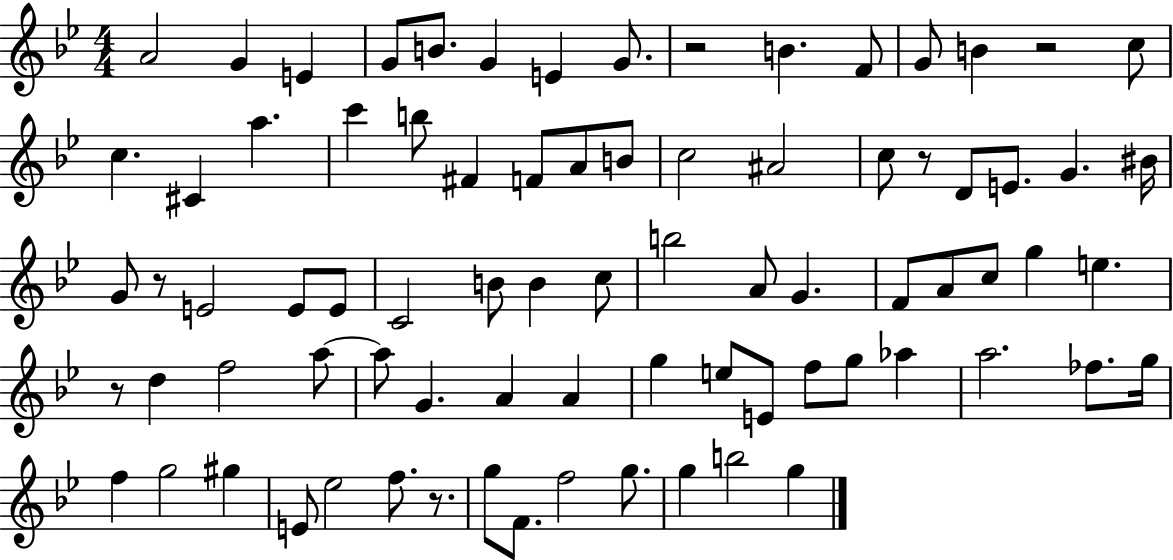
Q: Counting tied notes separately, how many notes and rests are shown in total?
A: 80